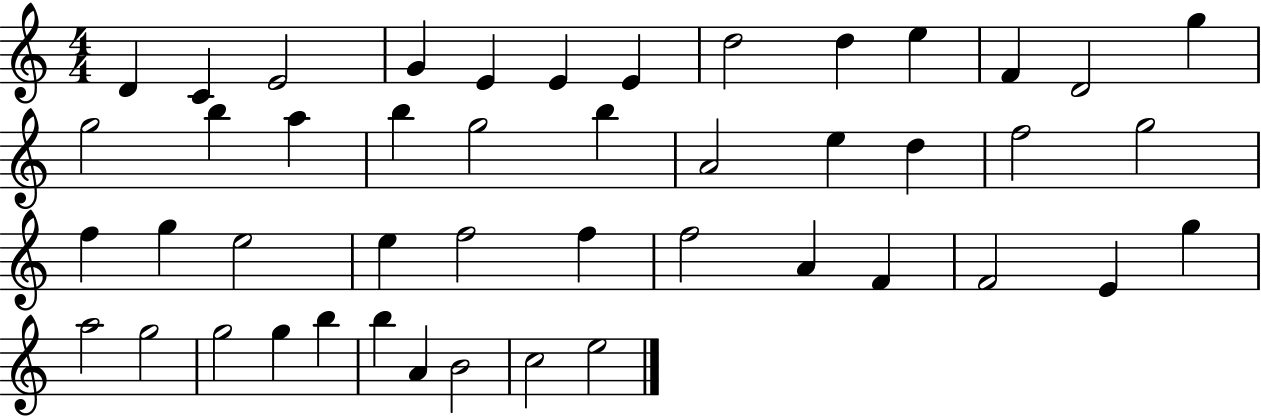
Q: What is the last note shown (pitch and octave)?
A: E5